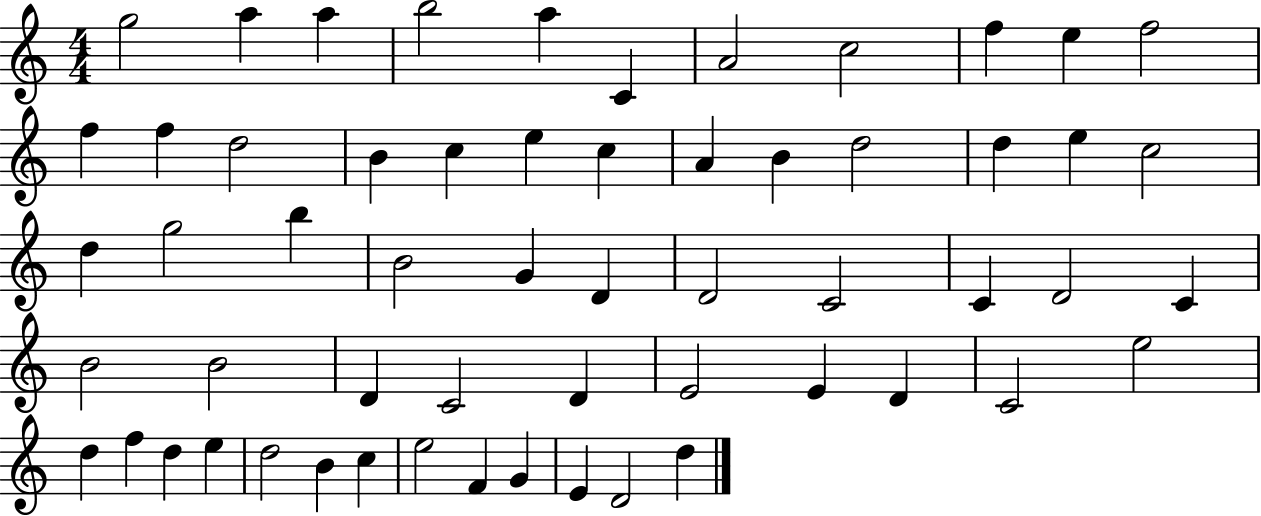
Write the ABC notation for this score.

X:1
T:
M:4/4
L:1/8
K:C
g4 a2 a2 | b4 a2 C2 | A4 c4 | f2 e2 f4 |
f2 f2 d4 | B2 c2 e2 c2 | A2 B2 d4 | d2 e2 c4 |
d2 g4 b2 | B4 G2 D2 | D4 C4 | C2 D4 C2 |
B4 B4 | D2 C4 D2 | E4 E2 D2 | C4 e4 |
d2 f2 d2 e2 | d4 B2 c2 | e4 F2 G2 | E2 D4 d2 |]